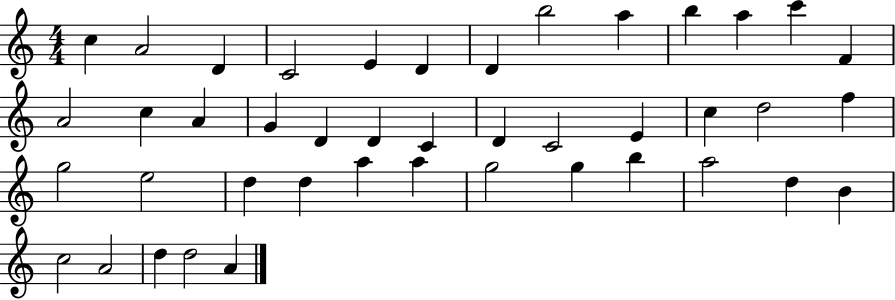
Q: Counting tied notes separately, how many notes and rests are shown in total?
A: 43